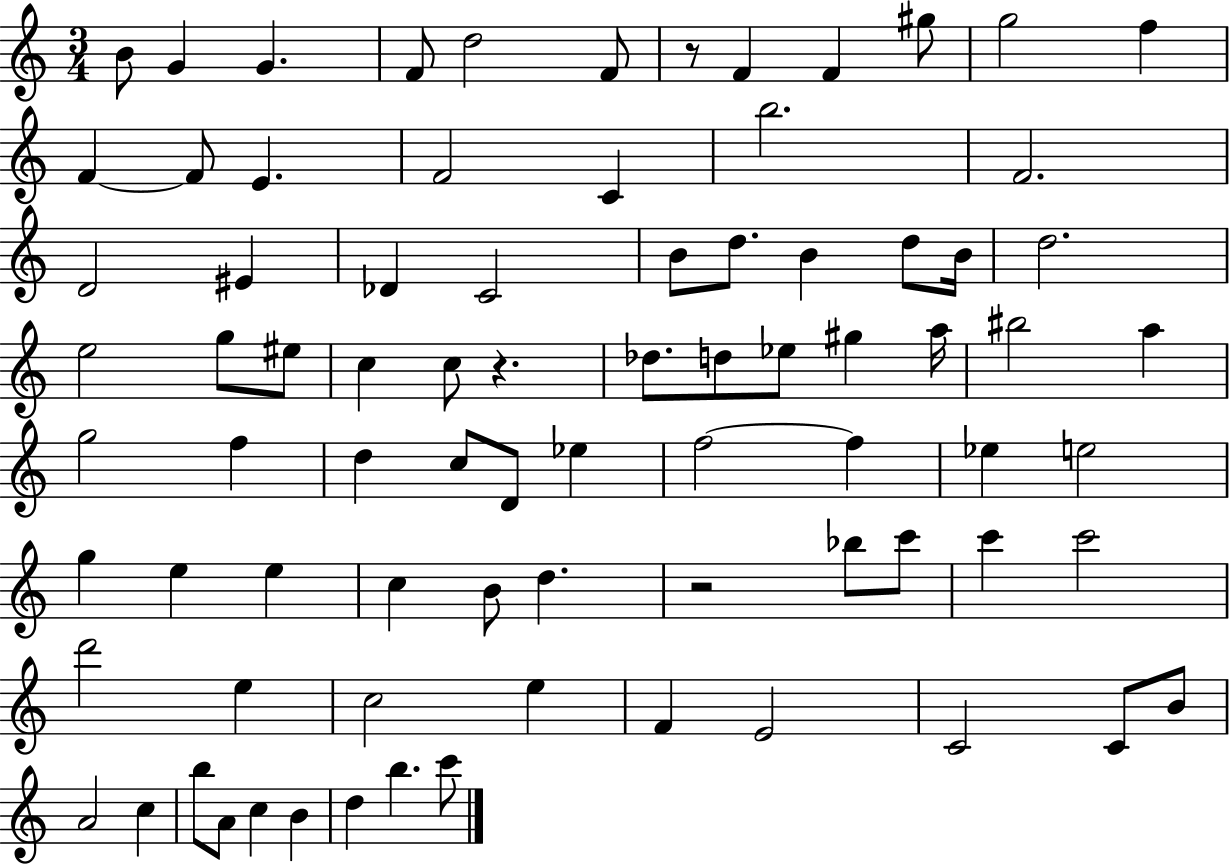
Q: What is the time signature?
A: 3/4